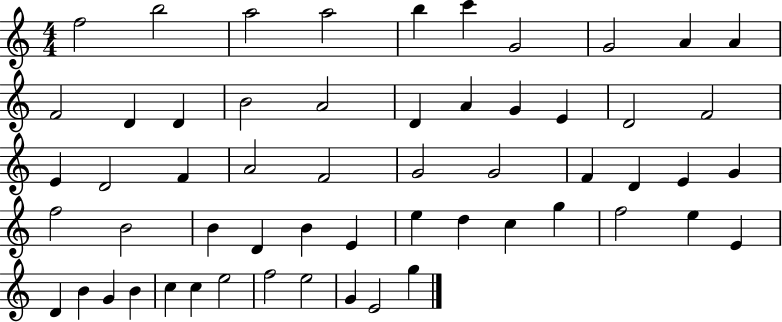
X:1
T:
M:4/4
L:1/8
K:C
f4 b4 | a4 a4 | b2 c'2 G4 | G4 A2 A2 |
F4 D2 D2 | B4 A4 | D2 A2 G2 E2 | D4 F4 |
E2 D4 F2 | A4 F4 | G4 G4 | F2 D2 E2 G2 |
f4 B4 | B2 D2 B2 E2 | e2 d2 c2 g2 | f4 e2 E2 |
D2 B2 G2 B2 | c2 c2 e4 | f4 e4 | G2 E4 g2 |]